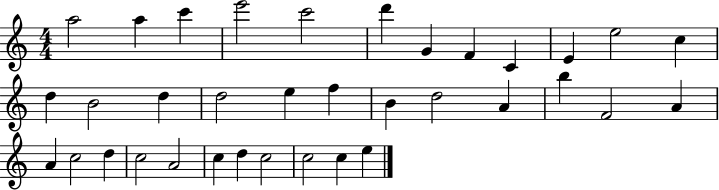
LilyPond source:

{
  \clef treble
  \numericTimeSignature
  \time 4/4
  \key c \major
  a''2 a''4 c'''4 | e'''2 c'''2 | d'''4 g'4 f'4 c'4 | e'4 e''2 c''4 | \break d''4 b'2 d''4 | d''2 e''4 f''4 | b'4 d''2 a'4 | b''4 f'2 a'4 | \break a'4 c''2 d''4 | c''2 a'2 | c''4 d''4 c''2 | c''2 c''4 e''4 | \break \bar "|."
}